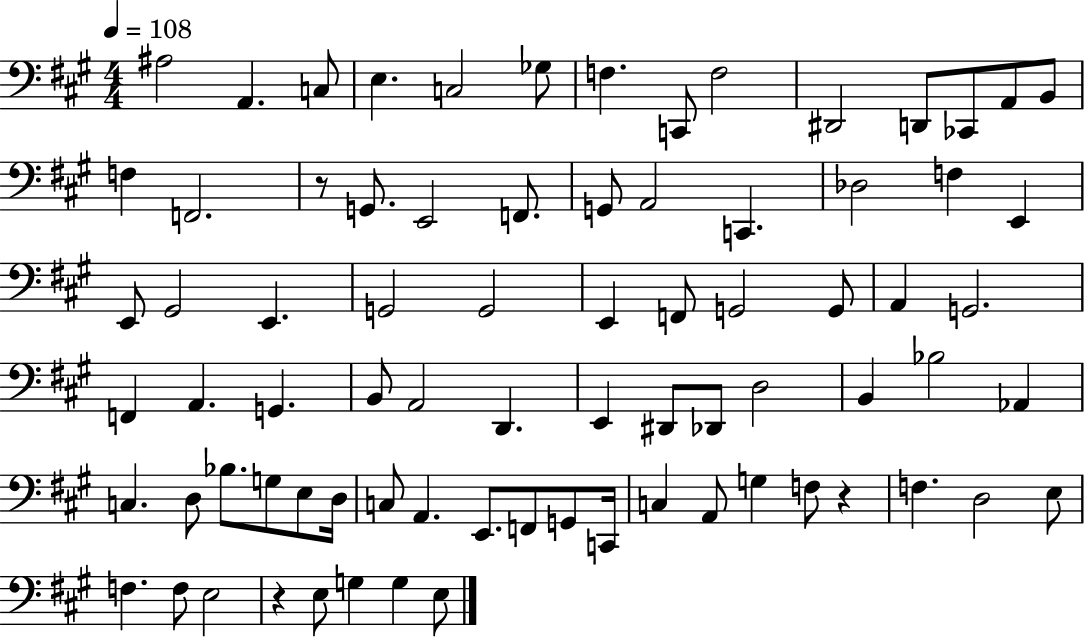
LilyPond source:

{
  \clef bass
  \numericTimeSignature
  \time 4/4
  \key a \major
  \tempo 4 = 108
  ais2 a,4. c8 | e4. c2 ges8 | f4. c,8 f2 | dis,2 d,8 ces,8 a,8 b,8 | \break f4 f,2. | r8 g,8. e,2 f,8. | g,8 a,2 c,4. | des2 f4 e,4 | \break e,8 gis,2 e,4. | g,2 g,2 | e,4 f,8 g,2 g,8 | a,4 g,2. | \break f,4 a,4. g,4. | b,8 a,2 d,4. | e,4 dis,8 des,8 d2 | b,4 bes2 aes,4 | \break c4. d8 bes8. g8 e8 d16 | c8 a,4. e,8. f,8 g,8 c,16 | c4 a,8 g4 f8 r4 | f4. d2 e8 | \break f4. f8 e2 | r4 e8 g4 g4 e8 | \bar "|."
}